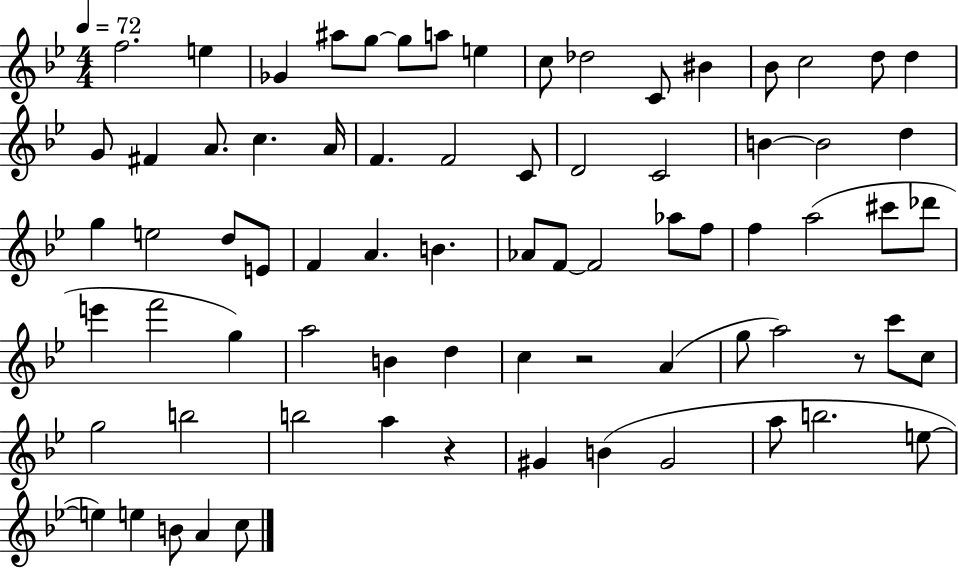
F5/h. E5/q Gb4/q A#5/e G5/e G5/e A5/e E5/q C5/e Db5/h C4/e B#4/q Bb4/e C5/h D5/e D5/q G4/e F#4/q A4/e. C5/q. A4/s F4/q. F4/h C4/e D4/h C4/h B4/q B4/h D5/q G5/q E5/h D5/e E4/e F4/q A4/q. B4/q. Ab4/e F4/e F4/h Ab5/e F5/e F5/q A5/h C#6/e Db6/e E6/q F6/h G5/q A5/h B4/q D5/q C5/q R/h A4/q G5/e A5/h R/e C6/e C5/e G5/h B5/h B5/h A5/q R/q G#4/q B4/q G#4/h A5/e B5/h. E5/e E5/q E5/q B4/e A4/q C5/e